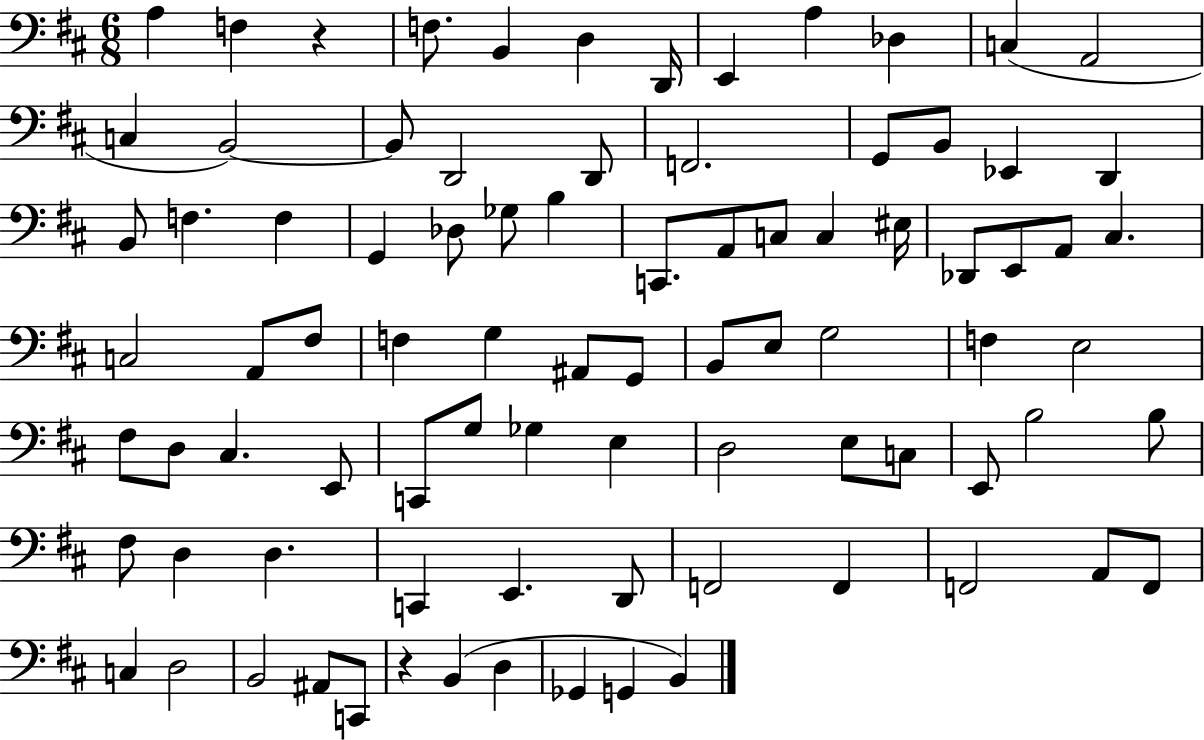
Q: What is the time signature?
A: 6/8